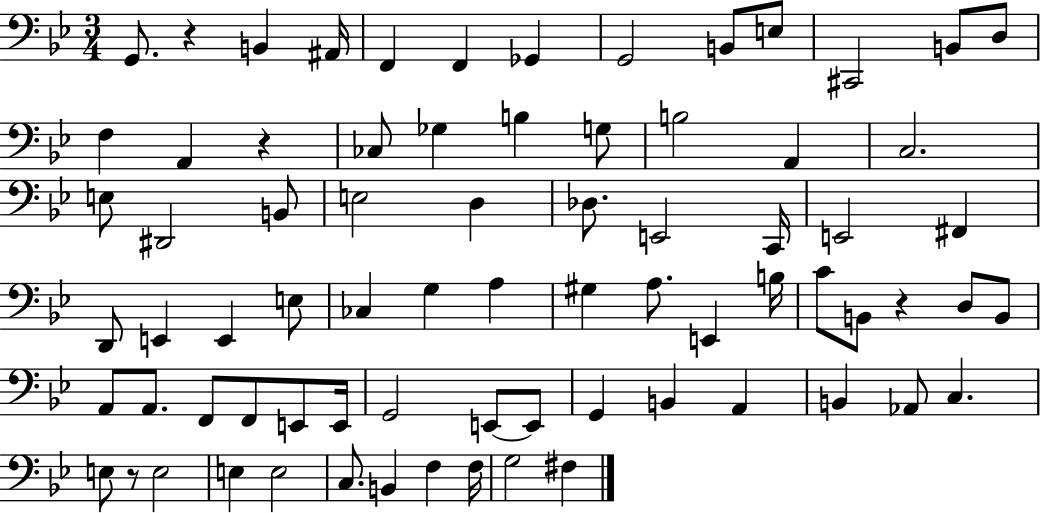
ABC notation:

X:1
T:
M:3/4
L:1/8
K:Bb clef=bass
G,,3/2 z2 =B,,2 ^A,,/2 | F,,2 F,,2 _G,,2 | G,,4 =B,, =E, | ^C,,4 =B,, D, |
F,2 A,,2 z2 | _C, _G,2 =B,2 =G, | =B,4 A,,2 | C,6 |
=E, ^D,,4 =B,, | =E,4 D,2 | _D,3/2 =E,,4 C,,/2 | =E,,4 ^F,,2 |
D,, =E,,2 =E,,2 =E, | _C,2 G,2 A,2 | ^G,2 A,3/2 =E,,2 =B,/2 | C =B,, z2 D, =B,, |
A,, A,,3/2 F,, F,, =E,, =E,,/2 | G,,4 =E,,- =E,, | G,,2 =B,,2 A,,2 | =B,,2 _A,, C,3 |
=E, z =E,4 | =E,2 =E,4 | C,3/2 =B,,2 F,2 F,/2 | G,4 ^F,2 |]